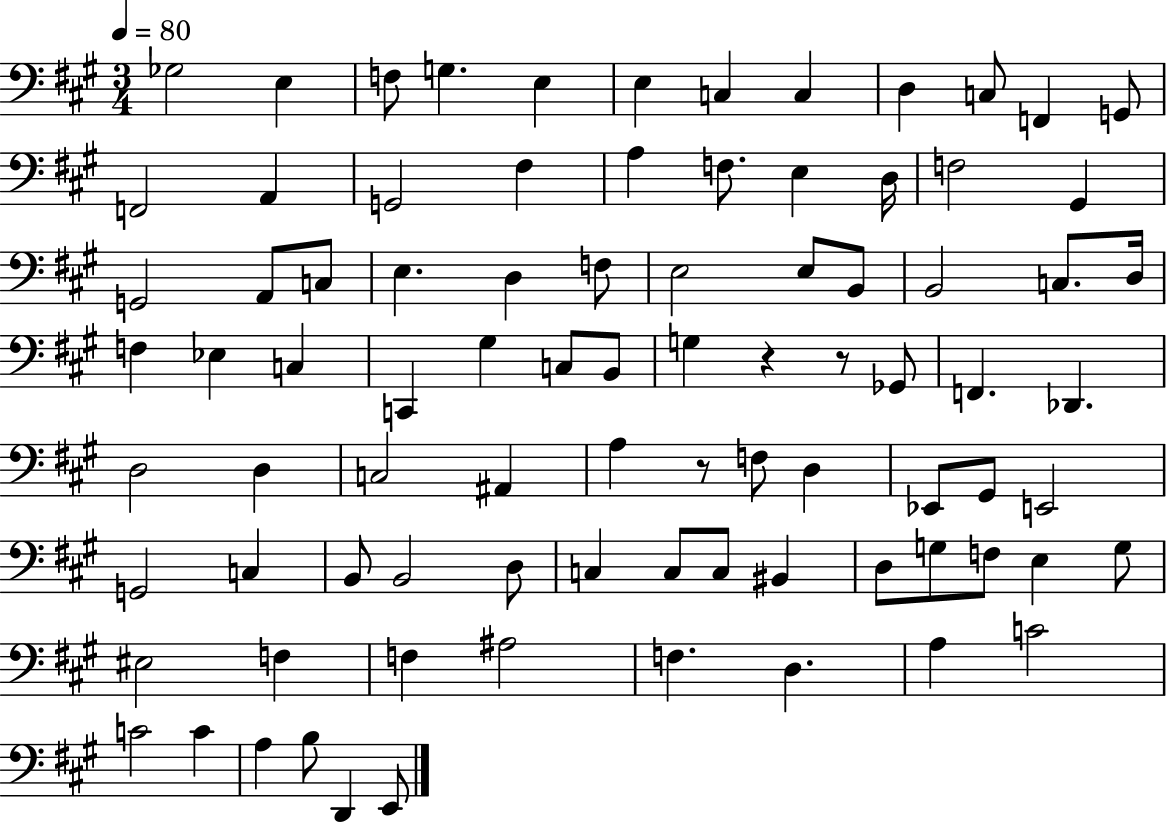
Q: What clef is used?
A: bass